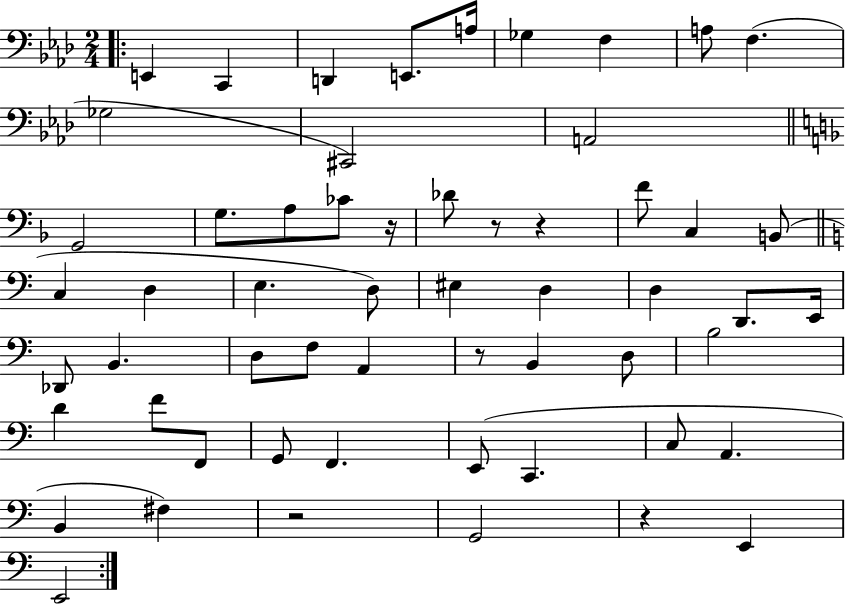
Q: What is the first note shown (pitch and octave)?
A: E2